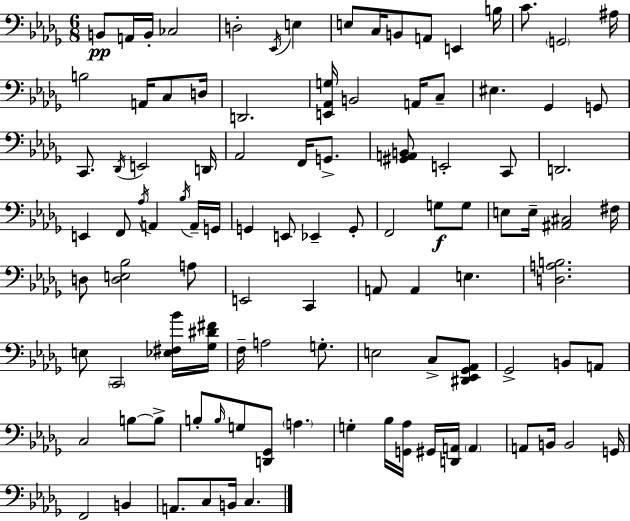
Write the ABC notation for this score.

X:1
T:
M:6/8
L:1/8
K:Bbm clef=bass
!pp!=B,, =A,,/2 .=B,,/2 _C,4 | .=D,4 {/E,,/2} =E,2 | =E, C,/2 =B,, =A,, =E,,2 =B,/2 | C3/2 =G,,4 ^A,/2 |
=B,4 =A,,/2 C, =D,/2 | =D,,6 | [=E,,A,,=G,]/2 =B,,4 =A,,/2 !tenuto!C, | ^E,3 G,,2 =G,, |
C,,3/2 {/D,,/2} =E,,4 =D,,/2 | A,,4 F,,/2 !accent!=G,,3/2 | [^G,,=A,,=B,,] .=E,,4 C,, | =D,,6 |
=E,,2 F,, {/A,/2} =A,,2 {/B,/2} !tenuto!=A,,/2 =G,,/2 | =G,,2 =E,, !tenuto!_E,,2 .=G,, | F,,4 !f!=G, =G, | =E, !tenuto!=E,/2 [^A,,^C,]4 ^F,/2 |
=D, [=D,=E,B,]4 =A, | =E,,4 C,,2 | =A,, =A,,2 =E,3 | [=D,=A,=B,]6 |
=E, C,,4 [_E,^F,B]/2 [G,^D^F]/2 | !tenuto!F,/2 =A,4 .=G,3/2 | =E,4 !accent!C, [^D,,_E,,G,,A,,] | !accent!G,,4 =B,, =A,, |
C,4 =B,- !accent!=B, | .=B, {=B,/2} =G, [=D,,_G,,] =A,3 | .=G,2 B,/2 [=G,,A,]/2 ^G,,/2 [=D,,=A,,]/2 =A,,2 | =A,, =B,,/2 =B,,4 =G,,/2 |
F,,4 =B,,2 | =A,,3/2 C, =B,,/2 C,3 |]